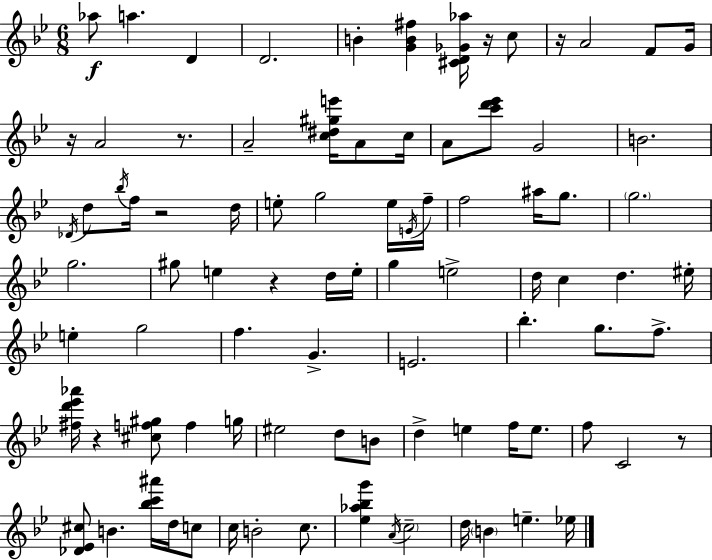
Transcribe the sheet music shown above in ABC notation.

X:1
T:
M:6/8
L:1/8
K:Gm
!f!_a =a3 D2 | D6 | .=B2 [G=B^f]2 [^CD_G_a]/2 z/2 =c | z/2 A4 F G/2 |
z/2 A4 z3/2 | !tenuto!A4 [c^d^g=e']/2 A c/2 | A [c'd'e'] G4 | =B6 |
{/_D/2} =d {/b/2} f/2 z4 =d/2 | .=e g4 =e/2 {/=E/2} !tenuto!f/2 | f4 ^a/2 g3/2 | g6 |
g6 | ^g =e2 z2 d/2 .=e/2 | g2 !accent!=e4 | d/2 c2 d3 .^e/2 |
.=e2 g4 | f3 !accent!G3 | =E6 | .b3 g3/2 !accent!f3/2 |
[^fd'e'_a']/2 z2 [^c=f^g] =f2 =g/2 | ^e4 d =B | !accent!d2 =e2 f/2 =e3/2 | f C4 z |
[_DE^c] =B3 [_b=c'^a']/2 =d/2 =c | c/2 .=B4 c3/2 | [e_abg']2 {/=A/2} !tenuto!c4 | d/2 =B2 !tenuto!=e3 _e/2 |]